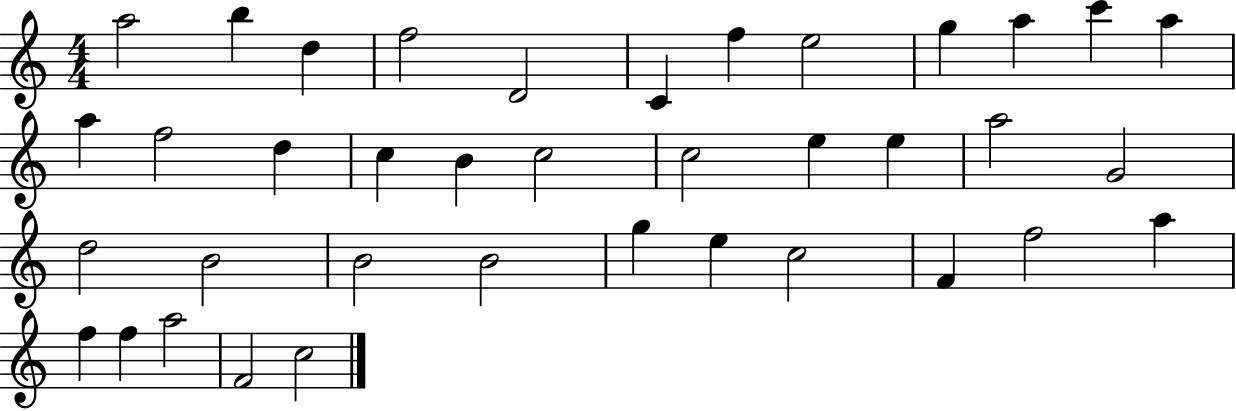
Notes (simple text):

A5/h B5/q D5/q F5/h D4/h C4/q F5/q E5/h G5/q A5/q C6/q A5/q A5/q F5/h D5/q C5/q B4/q C5/h C5/h E5/q E5/q A5/h G4/h D5/h B4/h B4/h B4/h G5/q E5/q C5/h F4/q F5/h A5/q F5/q F5/q A5/h F4/h C5/h